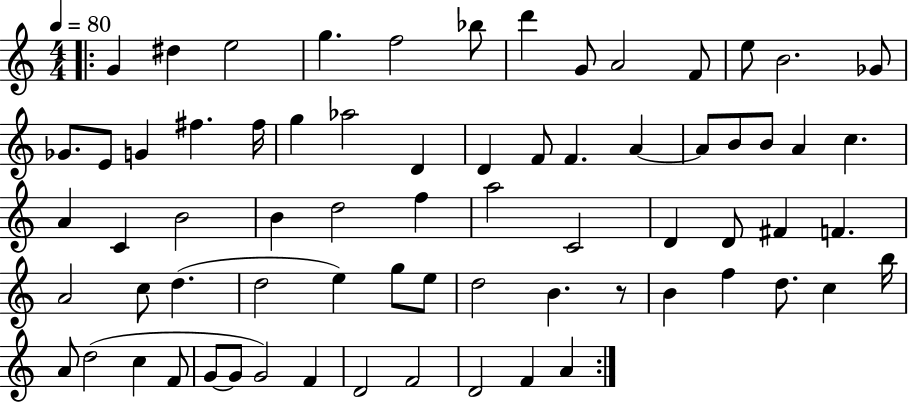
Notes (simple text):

G4/q D#5/q E5/h G5/q. F5/h Bb5/e D6/q G4/e A4/h F4/e E5/e B4/h. Gb4/e Gb4/e. E4/e G4/q F#5/q. F#5/s G5/q Ab5/h D4/q D4/q F4/e F4/q. A4/q A4/e B4/e B4/e A4/q C5/q. A4/q C4/q B4/h B4/q D5/h F5/q A5/h C4/h D4/q D4/e F#4/q F4/q. A4/h C5/e D5/q. D5/h E5/q G5/e E5/e D5/h B4/q. R/e B4/q F5/q D5/e. C5/q B5/s A4/e D5/h C5/q F4/e G4/e G4/e G4/h F4/q D4/h F4/h D4/h F4/q A4/q